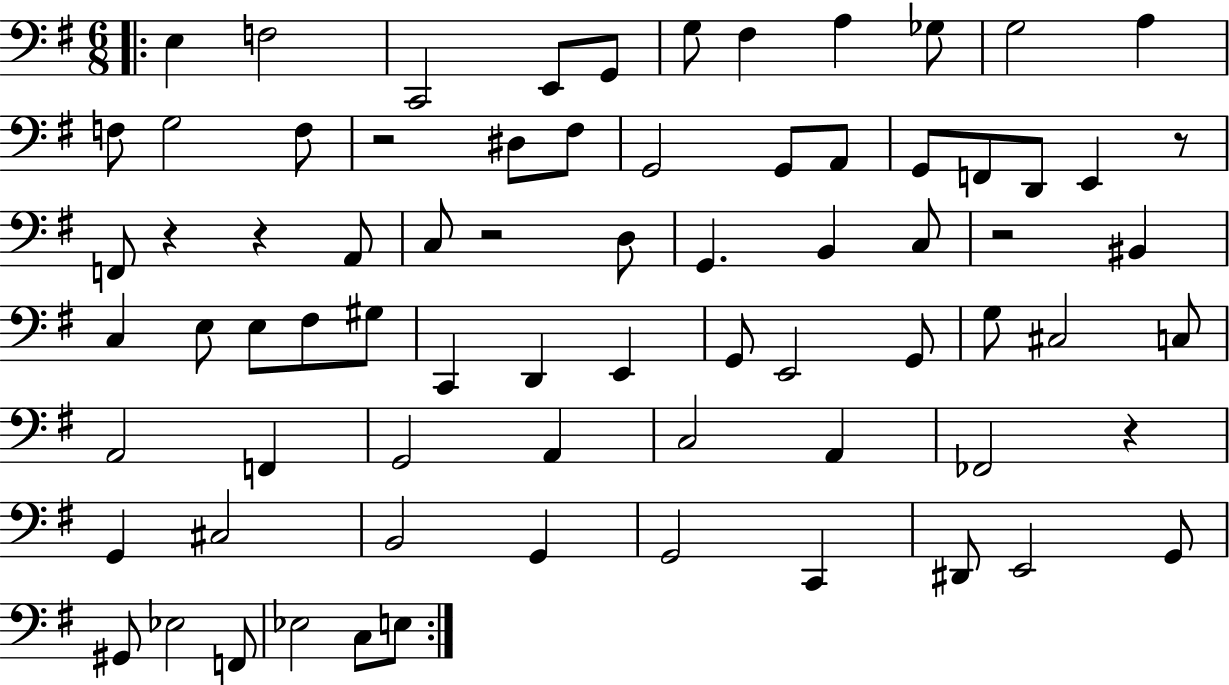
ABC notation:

X:1
T:
M:6/8
L:1/8
K:G clef=bass
|: E,2 =F,4 | C,,4 E,, G,, | G, F,2 A,2 _G, | G,4 A,2 |
=F, G,4 =F, | z4 ^D, F, | G,,4 G,, A,, | G,, =F,, D,, E,,2 z |
=F,, z2 z2 A,, | C, z4 D, | G,,3 B,,2 C, | z4 ^B,,2 |
C,2 E, E, F, ^G, | C,,2 D,,2 E,,2 | G,, E,,4 G,, | G, ^C,4 =C, |
A,,4 =F,,2 | G,,4 A,,2 | C,4 A,,2 | _F,,4 z2 |
G,,2 ^C,4 | B,,4 G,,2 | G,,4 C,,2 | ^D,, E,,4 G,, |
^G,, _E,4 =F,, | _E,4 C, =E, :|